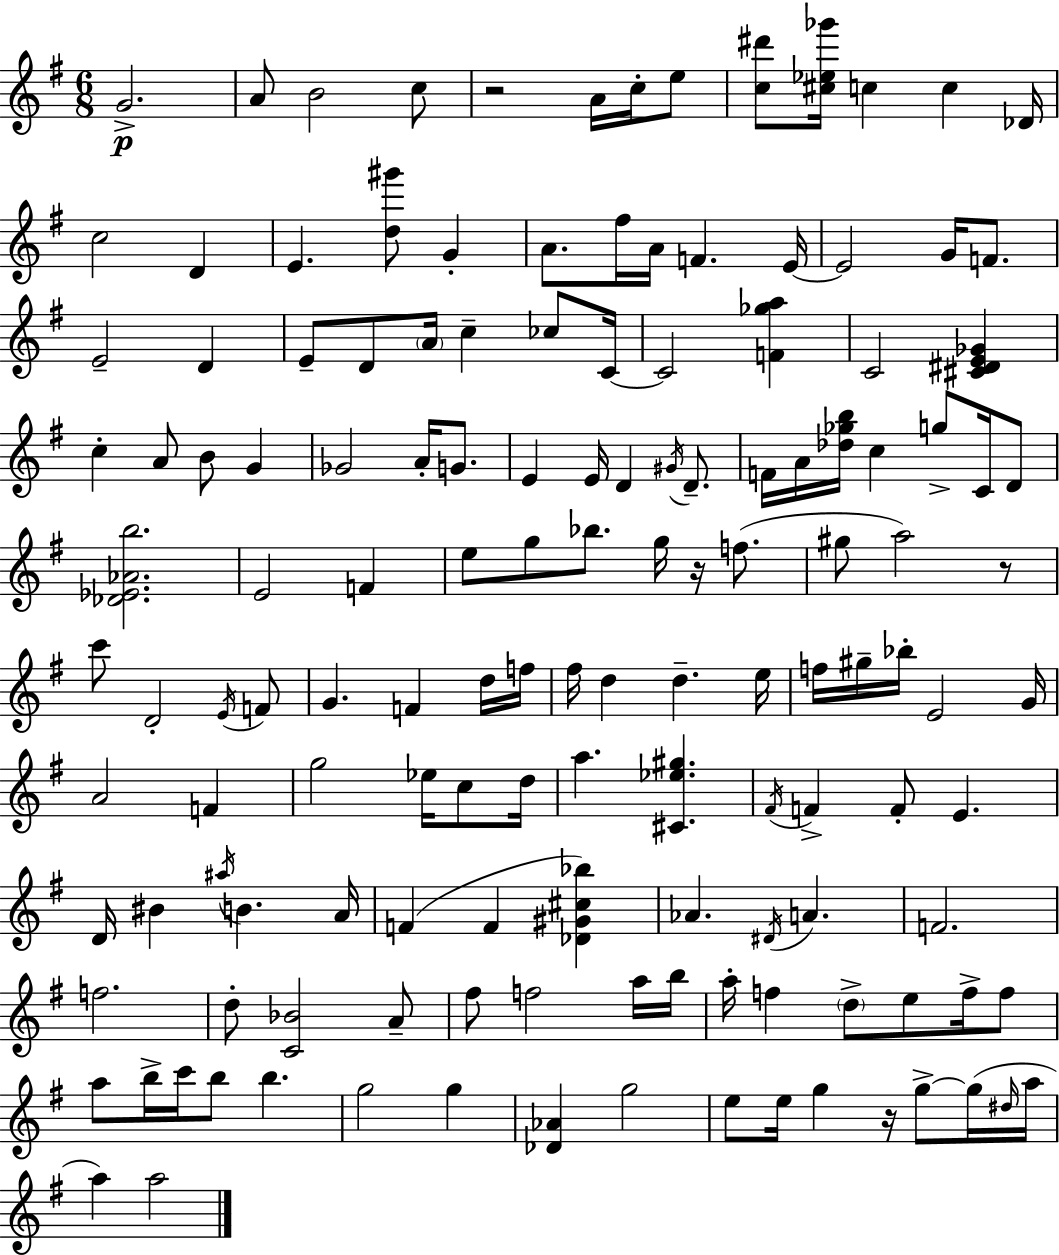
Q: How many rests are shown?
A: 4